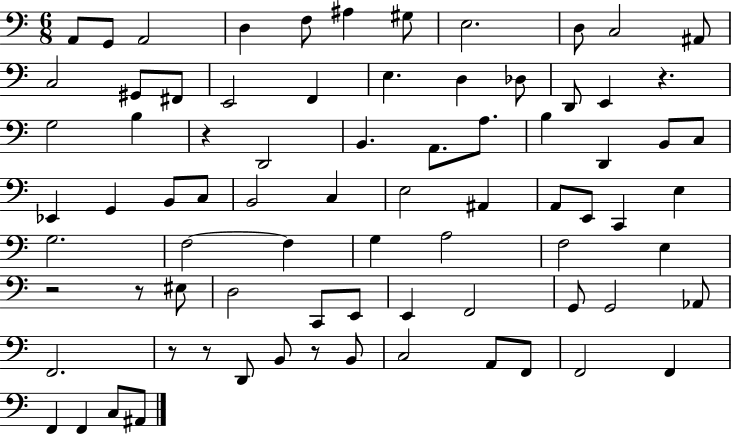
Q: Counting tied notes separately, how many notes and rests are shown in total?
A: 79